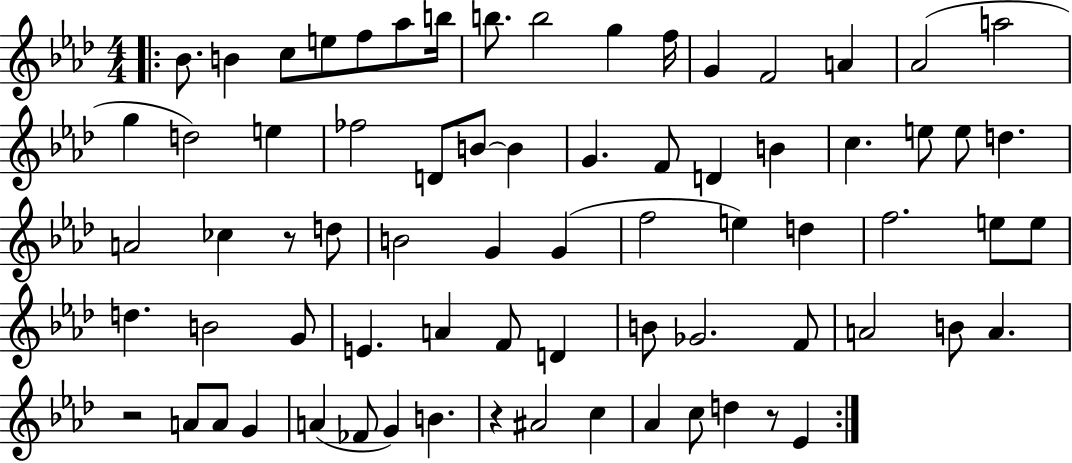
X:1
T:
M:4/4
L:1/8
K:Ab
|: B3/2 =B2 c =e f a =b/2 | =b3/2 =b4 g2 f/2 | G2 F4 =A2 | (A4 =a4 |
g2 =d4) =e2 | _f4 =D =B- =B2 | G3 F =D2 =B2 | c3 =e =e =d3 |
=A4 _c2 z =d | =B4 G2 (G2 | f4 =e2) =d2 | f6 =e =e |
=d3 =B4 G | =E3 =A2 F =D2 | =B _G6 F | =A4 =B =A3 |
z4 =A =A G2 | (=A2 _F G2) =B3 | z2 ^A4 c2 | A2 c =d2 z E2 :|